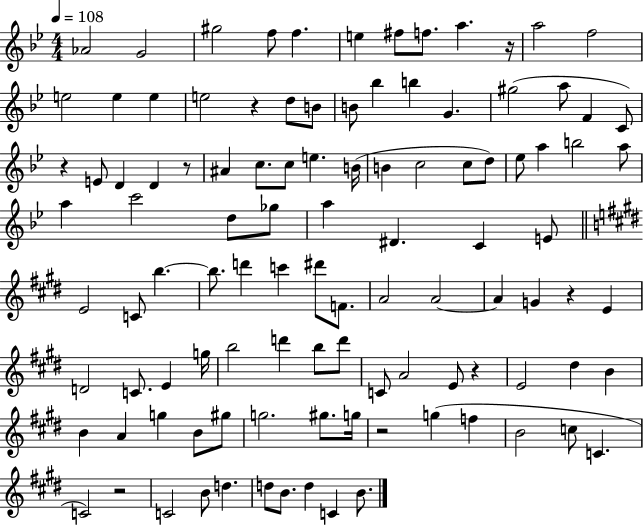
{
  \clef treble
  \numericTimeSignature
  \time 4/4
  \key bes \major
  \tempo 4 = 108
  aes'2 g'2 | gis''2 f''8 f''4. | e''4 fis''8 f''8. a''4. r16 | a''2 f''2 | \break e''2 e''4 e''4 | e''2 r4 d''8 b'8 | b'8 bes''4 b''4 g'4. | gis''2( a''8 f'4 c'8) | \break r4 e'8 d'4 d'4 r8 | ais'4 c''8. c''8 e''4. b'16( | b'4 c''2 c''8 d''8) | ees''8 a''4 b''2 a''8 | \break a''4 c'''2 d''8 ges''8 | a''4 dis'4. c'4 e'8 | \bar "||" \break \key e \major e'2 c'8 b''4.~ | b''8. d'''4 c'''4 dis'''8 f'8. | a'2 a'2~ | a'4 g'4 r4 e'4 | \break d'2 c'8. e'4 g''16 | b''2 d'''4 b''8 d'''8 | c'8 a'2 e'8 r4 | e'2 dis''4 b'4 | \break b'4 a'4 g''4 b'8 gis''8 | g''2. gis''8. g''16 | r2 g''4( f''4 | b'2 c''8 c'4. | \break c'2) r2 | c'2 b'8 d''4. | d''8 b'8. d''4 c'4 b'8. | \bar "|."
}